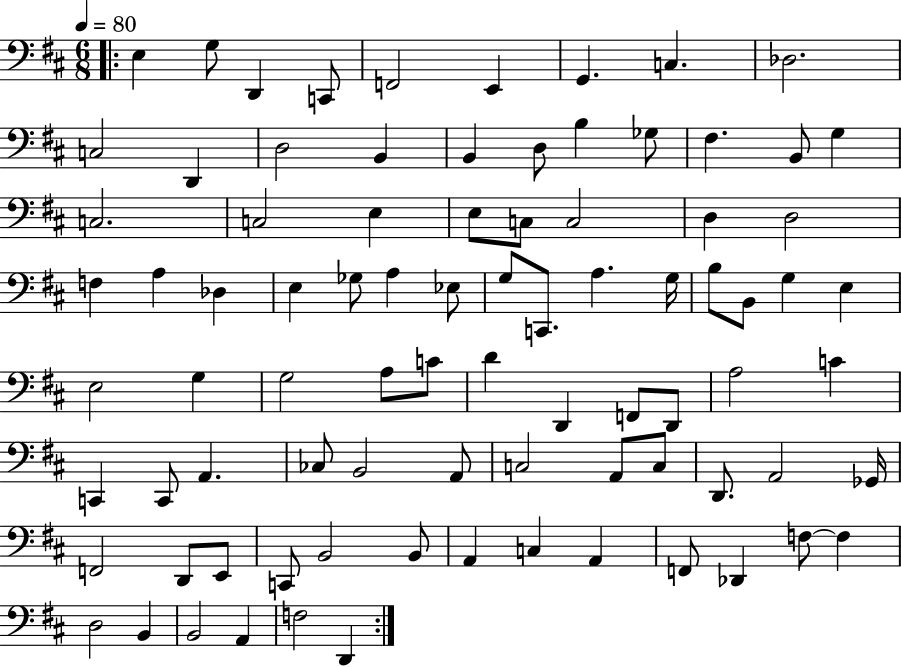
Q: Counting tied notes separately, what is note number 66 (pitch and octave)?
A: Gb2